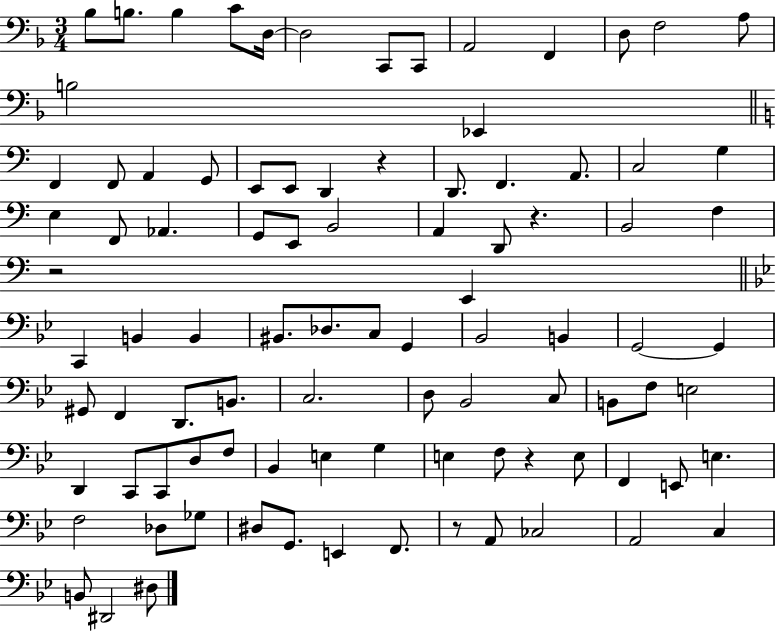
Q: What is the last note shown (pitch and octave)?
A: D#3